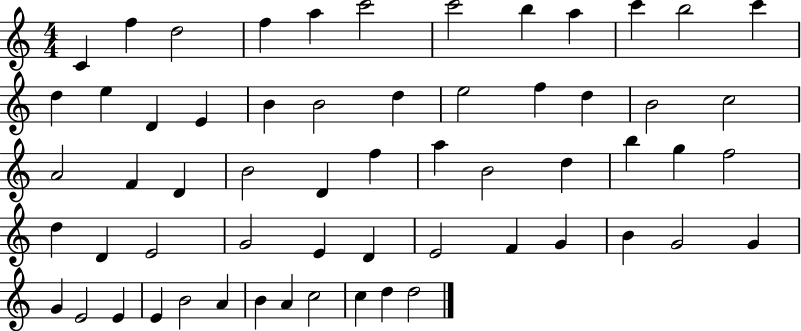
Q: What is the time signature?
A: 4/4